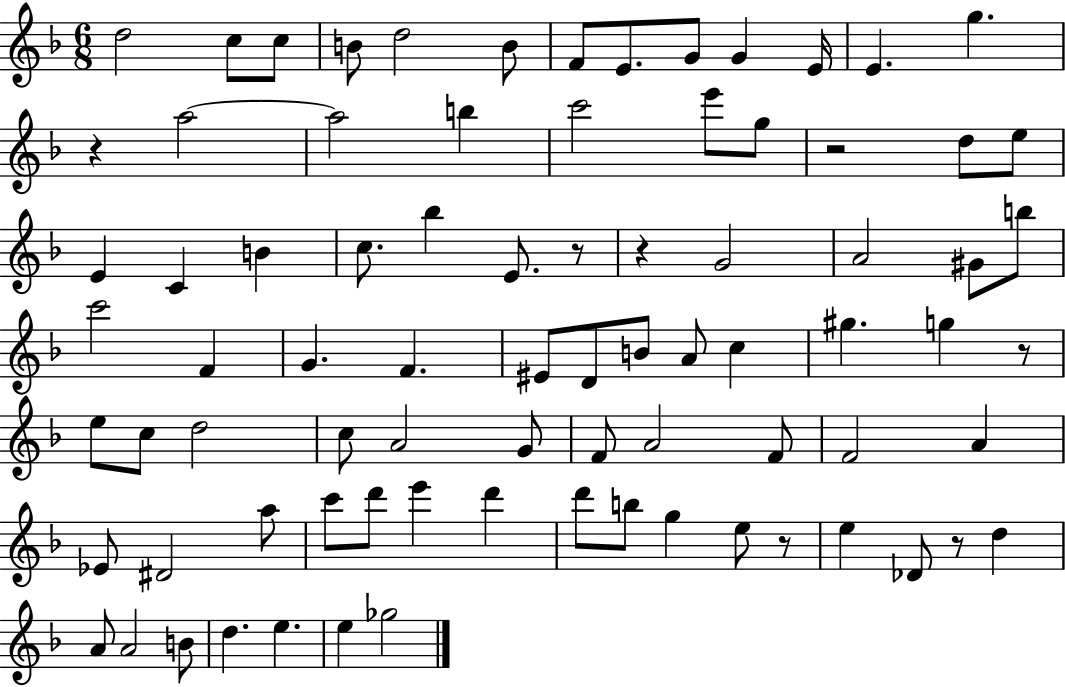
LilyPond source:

{
  \clef treble
  \numericTimeSignature
  \time 6/8
  \key f \major
  d''2 c''8 c''8 | b'8 d''2 b'8 | f'8 e'8. g'8 g'4 e'16 | e'4. g''4. | \break r4 a''2~ | a''2 b''4 | c'''2 e'''8 g''8 | r2 d''8 e''8 | \break e'4 c'4 b'4 | c''8. bes''4 e'8. r8 | r4 g'2 | a'2 gis'8 b''8 | \break c'''2 f'4 | g'4. f'4. | eis'8 d'8 b'8 a'8 c''4 | gis''4. g''4 r8 | \break e''8 c''8 d''2 | c''8 a'2 g'8 | f'8 a'2 f'8 | f'2 a'4 | \break ees'8 dis'2 a''8 | c'''8 d'''8 e'''4 d'''4 | d'''8 b''8 g''4 e''8 r8 | e''4 des'8 r8 d''4 | \break a'8 a'2 b'8 | d''4. e''4. | e''4 ges''2 | \bar "|."
}